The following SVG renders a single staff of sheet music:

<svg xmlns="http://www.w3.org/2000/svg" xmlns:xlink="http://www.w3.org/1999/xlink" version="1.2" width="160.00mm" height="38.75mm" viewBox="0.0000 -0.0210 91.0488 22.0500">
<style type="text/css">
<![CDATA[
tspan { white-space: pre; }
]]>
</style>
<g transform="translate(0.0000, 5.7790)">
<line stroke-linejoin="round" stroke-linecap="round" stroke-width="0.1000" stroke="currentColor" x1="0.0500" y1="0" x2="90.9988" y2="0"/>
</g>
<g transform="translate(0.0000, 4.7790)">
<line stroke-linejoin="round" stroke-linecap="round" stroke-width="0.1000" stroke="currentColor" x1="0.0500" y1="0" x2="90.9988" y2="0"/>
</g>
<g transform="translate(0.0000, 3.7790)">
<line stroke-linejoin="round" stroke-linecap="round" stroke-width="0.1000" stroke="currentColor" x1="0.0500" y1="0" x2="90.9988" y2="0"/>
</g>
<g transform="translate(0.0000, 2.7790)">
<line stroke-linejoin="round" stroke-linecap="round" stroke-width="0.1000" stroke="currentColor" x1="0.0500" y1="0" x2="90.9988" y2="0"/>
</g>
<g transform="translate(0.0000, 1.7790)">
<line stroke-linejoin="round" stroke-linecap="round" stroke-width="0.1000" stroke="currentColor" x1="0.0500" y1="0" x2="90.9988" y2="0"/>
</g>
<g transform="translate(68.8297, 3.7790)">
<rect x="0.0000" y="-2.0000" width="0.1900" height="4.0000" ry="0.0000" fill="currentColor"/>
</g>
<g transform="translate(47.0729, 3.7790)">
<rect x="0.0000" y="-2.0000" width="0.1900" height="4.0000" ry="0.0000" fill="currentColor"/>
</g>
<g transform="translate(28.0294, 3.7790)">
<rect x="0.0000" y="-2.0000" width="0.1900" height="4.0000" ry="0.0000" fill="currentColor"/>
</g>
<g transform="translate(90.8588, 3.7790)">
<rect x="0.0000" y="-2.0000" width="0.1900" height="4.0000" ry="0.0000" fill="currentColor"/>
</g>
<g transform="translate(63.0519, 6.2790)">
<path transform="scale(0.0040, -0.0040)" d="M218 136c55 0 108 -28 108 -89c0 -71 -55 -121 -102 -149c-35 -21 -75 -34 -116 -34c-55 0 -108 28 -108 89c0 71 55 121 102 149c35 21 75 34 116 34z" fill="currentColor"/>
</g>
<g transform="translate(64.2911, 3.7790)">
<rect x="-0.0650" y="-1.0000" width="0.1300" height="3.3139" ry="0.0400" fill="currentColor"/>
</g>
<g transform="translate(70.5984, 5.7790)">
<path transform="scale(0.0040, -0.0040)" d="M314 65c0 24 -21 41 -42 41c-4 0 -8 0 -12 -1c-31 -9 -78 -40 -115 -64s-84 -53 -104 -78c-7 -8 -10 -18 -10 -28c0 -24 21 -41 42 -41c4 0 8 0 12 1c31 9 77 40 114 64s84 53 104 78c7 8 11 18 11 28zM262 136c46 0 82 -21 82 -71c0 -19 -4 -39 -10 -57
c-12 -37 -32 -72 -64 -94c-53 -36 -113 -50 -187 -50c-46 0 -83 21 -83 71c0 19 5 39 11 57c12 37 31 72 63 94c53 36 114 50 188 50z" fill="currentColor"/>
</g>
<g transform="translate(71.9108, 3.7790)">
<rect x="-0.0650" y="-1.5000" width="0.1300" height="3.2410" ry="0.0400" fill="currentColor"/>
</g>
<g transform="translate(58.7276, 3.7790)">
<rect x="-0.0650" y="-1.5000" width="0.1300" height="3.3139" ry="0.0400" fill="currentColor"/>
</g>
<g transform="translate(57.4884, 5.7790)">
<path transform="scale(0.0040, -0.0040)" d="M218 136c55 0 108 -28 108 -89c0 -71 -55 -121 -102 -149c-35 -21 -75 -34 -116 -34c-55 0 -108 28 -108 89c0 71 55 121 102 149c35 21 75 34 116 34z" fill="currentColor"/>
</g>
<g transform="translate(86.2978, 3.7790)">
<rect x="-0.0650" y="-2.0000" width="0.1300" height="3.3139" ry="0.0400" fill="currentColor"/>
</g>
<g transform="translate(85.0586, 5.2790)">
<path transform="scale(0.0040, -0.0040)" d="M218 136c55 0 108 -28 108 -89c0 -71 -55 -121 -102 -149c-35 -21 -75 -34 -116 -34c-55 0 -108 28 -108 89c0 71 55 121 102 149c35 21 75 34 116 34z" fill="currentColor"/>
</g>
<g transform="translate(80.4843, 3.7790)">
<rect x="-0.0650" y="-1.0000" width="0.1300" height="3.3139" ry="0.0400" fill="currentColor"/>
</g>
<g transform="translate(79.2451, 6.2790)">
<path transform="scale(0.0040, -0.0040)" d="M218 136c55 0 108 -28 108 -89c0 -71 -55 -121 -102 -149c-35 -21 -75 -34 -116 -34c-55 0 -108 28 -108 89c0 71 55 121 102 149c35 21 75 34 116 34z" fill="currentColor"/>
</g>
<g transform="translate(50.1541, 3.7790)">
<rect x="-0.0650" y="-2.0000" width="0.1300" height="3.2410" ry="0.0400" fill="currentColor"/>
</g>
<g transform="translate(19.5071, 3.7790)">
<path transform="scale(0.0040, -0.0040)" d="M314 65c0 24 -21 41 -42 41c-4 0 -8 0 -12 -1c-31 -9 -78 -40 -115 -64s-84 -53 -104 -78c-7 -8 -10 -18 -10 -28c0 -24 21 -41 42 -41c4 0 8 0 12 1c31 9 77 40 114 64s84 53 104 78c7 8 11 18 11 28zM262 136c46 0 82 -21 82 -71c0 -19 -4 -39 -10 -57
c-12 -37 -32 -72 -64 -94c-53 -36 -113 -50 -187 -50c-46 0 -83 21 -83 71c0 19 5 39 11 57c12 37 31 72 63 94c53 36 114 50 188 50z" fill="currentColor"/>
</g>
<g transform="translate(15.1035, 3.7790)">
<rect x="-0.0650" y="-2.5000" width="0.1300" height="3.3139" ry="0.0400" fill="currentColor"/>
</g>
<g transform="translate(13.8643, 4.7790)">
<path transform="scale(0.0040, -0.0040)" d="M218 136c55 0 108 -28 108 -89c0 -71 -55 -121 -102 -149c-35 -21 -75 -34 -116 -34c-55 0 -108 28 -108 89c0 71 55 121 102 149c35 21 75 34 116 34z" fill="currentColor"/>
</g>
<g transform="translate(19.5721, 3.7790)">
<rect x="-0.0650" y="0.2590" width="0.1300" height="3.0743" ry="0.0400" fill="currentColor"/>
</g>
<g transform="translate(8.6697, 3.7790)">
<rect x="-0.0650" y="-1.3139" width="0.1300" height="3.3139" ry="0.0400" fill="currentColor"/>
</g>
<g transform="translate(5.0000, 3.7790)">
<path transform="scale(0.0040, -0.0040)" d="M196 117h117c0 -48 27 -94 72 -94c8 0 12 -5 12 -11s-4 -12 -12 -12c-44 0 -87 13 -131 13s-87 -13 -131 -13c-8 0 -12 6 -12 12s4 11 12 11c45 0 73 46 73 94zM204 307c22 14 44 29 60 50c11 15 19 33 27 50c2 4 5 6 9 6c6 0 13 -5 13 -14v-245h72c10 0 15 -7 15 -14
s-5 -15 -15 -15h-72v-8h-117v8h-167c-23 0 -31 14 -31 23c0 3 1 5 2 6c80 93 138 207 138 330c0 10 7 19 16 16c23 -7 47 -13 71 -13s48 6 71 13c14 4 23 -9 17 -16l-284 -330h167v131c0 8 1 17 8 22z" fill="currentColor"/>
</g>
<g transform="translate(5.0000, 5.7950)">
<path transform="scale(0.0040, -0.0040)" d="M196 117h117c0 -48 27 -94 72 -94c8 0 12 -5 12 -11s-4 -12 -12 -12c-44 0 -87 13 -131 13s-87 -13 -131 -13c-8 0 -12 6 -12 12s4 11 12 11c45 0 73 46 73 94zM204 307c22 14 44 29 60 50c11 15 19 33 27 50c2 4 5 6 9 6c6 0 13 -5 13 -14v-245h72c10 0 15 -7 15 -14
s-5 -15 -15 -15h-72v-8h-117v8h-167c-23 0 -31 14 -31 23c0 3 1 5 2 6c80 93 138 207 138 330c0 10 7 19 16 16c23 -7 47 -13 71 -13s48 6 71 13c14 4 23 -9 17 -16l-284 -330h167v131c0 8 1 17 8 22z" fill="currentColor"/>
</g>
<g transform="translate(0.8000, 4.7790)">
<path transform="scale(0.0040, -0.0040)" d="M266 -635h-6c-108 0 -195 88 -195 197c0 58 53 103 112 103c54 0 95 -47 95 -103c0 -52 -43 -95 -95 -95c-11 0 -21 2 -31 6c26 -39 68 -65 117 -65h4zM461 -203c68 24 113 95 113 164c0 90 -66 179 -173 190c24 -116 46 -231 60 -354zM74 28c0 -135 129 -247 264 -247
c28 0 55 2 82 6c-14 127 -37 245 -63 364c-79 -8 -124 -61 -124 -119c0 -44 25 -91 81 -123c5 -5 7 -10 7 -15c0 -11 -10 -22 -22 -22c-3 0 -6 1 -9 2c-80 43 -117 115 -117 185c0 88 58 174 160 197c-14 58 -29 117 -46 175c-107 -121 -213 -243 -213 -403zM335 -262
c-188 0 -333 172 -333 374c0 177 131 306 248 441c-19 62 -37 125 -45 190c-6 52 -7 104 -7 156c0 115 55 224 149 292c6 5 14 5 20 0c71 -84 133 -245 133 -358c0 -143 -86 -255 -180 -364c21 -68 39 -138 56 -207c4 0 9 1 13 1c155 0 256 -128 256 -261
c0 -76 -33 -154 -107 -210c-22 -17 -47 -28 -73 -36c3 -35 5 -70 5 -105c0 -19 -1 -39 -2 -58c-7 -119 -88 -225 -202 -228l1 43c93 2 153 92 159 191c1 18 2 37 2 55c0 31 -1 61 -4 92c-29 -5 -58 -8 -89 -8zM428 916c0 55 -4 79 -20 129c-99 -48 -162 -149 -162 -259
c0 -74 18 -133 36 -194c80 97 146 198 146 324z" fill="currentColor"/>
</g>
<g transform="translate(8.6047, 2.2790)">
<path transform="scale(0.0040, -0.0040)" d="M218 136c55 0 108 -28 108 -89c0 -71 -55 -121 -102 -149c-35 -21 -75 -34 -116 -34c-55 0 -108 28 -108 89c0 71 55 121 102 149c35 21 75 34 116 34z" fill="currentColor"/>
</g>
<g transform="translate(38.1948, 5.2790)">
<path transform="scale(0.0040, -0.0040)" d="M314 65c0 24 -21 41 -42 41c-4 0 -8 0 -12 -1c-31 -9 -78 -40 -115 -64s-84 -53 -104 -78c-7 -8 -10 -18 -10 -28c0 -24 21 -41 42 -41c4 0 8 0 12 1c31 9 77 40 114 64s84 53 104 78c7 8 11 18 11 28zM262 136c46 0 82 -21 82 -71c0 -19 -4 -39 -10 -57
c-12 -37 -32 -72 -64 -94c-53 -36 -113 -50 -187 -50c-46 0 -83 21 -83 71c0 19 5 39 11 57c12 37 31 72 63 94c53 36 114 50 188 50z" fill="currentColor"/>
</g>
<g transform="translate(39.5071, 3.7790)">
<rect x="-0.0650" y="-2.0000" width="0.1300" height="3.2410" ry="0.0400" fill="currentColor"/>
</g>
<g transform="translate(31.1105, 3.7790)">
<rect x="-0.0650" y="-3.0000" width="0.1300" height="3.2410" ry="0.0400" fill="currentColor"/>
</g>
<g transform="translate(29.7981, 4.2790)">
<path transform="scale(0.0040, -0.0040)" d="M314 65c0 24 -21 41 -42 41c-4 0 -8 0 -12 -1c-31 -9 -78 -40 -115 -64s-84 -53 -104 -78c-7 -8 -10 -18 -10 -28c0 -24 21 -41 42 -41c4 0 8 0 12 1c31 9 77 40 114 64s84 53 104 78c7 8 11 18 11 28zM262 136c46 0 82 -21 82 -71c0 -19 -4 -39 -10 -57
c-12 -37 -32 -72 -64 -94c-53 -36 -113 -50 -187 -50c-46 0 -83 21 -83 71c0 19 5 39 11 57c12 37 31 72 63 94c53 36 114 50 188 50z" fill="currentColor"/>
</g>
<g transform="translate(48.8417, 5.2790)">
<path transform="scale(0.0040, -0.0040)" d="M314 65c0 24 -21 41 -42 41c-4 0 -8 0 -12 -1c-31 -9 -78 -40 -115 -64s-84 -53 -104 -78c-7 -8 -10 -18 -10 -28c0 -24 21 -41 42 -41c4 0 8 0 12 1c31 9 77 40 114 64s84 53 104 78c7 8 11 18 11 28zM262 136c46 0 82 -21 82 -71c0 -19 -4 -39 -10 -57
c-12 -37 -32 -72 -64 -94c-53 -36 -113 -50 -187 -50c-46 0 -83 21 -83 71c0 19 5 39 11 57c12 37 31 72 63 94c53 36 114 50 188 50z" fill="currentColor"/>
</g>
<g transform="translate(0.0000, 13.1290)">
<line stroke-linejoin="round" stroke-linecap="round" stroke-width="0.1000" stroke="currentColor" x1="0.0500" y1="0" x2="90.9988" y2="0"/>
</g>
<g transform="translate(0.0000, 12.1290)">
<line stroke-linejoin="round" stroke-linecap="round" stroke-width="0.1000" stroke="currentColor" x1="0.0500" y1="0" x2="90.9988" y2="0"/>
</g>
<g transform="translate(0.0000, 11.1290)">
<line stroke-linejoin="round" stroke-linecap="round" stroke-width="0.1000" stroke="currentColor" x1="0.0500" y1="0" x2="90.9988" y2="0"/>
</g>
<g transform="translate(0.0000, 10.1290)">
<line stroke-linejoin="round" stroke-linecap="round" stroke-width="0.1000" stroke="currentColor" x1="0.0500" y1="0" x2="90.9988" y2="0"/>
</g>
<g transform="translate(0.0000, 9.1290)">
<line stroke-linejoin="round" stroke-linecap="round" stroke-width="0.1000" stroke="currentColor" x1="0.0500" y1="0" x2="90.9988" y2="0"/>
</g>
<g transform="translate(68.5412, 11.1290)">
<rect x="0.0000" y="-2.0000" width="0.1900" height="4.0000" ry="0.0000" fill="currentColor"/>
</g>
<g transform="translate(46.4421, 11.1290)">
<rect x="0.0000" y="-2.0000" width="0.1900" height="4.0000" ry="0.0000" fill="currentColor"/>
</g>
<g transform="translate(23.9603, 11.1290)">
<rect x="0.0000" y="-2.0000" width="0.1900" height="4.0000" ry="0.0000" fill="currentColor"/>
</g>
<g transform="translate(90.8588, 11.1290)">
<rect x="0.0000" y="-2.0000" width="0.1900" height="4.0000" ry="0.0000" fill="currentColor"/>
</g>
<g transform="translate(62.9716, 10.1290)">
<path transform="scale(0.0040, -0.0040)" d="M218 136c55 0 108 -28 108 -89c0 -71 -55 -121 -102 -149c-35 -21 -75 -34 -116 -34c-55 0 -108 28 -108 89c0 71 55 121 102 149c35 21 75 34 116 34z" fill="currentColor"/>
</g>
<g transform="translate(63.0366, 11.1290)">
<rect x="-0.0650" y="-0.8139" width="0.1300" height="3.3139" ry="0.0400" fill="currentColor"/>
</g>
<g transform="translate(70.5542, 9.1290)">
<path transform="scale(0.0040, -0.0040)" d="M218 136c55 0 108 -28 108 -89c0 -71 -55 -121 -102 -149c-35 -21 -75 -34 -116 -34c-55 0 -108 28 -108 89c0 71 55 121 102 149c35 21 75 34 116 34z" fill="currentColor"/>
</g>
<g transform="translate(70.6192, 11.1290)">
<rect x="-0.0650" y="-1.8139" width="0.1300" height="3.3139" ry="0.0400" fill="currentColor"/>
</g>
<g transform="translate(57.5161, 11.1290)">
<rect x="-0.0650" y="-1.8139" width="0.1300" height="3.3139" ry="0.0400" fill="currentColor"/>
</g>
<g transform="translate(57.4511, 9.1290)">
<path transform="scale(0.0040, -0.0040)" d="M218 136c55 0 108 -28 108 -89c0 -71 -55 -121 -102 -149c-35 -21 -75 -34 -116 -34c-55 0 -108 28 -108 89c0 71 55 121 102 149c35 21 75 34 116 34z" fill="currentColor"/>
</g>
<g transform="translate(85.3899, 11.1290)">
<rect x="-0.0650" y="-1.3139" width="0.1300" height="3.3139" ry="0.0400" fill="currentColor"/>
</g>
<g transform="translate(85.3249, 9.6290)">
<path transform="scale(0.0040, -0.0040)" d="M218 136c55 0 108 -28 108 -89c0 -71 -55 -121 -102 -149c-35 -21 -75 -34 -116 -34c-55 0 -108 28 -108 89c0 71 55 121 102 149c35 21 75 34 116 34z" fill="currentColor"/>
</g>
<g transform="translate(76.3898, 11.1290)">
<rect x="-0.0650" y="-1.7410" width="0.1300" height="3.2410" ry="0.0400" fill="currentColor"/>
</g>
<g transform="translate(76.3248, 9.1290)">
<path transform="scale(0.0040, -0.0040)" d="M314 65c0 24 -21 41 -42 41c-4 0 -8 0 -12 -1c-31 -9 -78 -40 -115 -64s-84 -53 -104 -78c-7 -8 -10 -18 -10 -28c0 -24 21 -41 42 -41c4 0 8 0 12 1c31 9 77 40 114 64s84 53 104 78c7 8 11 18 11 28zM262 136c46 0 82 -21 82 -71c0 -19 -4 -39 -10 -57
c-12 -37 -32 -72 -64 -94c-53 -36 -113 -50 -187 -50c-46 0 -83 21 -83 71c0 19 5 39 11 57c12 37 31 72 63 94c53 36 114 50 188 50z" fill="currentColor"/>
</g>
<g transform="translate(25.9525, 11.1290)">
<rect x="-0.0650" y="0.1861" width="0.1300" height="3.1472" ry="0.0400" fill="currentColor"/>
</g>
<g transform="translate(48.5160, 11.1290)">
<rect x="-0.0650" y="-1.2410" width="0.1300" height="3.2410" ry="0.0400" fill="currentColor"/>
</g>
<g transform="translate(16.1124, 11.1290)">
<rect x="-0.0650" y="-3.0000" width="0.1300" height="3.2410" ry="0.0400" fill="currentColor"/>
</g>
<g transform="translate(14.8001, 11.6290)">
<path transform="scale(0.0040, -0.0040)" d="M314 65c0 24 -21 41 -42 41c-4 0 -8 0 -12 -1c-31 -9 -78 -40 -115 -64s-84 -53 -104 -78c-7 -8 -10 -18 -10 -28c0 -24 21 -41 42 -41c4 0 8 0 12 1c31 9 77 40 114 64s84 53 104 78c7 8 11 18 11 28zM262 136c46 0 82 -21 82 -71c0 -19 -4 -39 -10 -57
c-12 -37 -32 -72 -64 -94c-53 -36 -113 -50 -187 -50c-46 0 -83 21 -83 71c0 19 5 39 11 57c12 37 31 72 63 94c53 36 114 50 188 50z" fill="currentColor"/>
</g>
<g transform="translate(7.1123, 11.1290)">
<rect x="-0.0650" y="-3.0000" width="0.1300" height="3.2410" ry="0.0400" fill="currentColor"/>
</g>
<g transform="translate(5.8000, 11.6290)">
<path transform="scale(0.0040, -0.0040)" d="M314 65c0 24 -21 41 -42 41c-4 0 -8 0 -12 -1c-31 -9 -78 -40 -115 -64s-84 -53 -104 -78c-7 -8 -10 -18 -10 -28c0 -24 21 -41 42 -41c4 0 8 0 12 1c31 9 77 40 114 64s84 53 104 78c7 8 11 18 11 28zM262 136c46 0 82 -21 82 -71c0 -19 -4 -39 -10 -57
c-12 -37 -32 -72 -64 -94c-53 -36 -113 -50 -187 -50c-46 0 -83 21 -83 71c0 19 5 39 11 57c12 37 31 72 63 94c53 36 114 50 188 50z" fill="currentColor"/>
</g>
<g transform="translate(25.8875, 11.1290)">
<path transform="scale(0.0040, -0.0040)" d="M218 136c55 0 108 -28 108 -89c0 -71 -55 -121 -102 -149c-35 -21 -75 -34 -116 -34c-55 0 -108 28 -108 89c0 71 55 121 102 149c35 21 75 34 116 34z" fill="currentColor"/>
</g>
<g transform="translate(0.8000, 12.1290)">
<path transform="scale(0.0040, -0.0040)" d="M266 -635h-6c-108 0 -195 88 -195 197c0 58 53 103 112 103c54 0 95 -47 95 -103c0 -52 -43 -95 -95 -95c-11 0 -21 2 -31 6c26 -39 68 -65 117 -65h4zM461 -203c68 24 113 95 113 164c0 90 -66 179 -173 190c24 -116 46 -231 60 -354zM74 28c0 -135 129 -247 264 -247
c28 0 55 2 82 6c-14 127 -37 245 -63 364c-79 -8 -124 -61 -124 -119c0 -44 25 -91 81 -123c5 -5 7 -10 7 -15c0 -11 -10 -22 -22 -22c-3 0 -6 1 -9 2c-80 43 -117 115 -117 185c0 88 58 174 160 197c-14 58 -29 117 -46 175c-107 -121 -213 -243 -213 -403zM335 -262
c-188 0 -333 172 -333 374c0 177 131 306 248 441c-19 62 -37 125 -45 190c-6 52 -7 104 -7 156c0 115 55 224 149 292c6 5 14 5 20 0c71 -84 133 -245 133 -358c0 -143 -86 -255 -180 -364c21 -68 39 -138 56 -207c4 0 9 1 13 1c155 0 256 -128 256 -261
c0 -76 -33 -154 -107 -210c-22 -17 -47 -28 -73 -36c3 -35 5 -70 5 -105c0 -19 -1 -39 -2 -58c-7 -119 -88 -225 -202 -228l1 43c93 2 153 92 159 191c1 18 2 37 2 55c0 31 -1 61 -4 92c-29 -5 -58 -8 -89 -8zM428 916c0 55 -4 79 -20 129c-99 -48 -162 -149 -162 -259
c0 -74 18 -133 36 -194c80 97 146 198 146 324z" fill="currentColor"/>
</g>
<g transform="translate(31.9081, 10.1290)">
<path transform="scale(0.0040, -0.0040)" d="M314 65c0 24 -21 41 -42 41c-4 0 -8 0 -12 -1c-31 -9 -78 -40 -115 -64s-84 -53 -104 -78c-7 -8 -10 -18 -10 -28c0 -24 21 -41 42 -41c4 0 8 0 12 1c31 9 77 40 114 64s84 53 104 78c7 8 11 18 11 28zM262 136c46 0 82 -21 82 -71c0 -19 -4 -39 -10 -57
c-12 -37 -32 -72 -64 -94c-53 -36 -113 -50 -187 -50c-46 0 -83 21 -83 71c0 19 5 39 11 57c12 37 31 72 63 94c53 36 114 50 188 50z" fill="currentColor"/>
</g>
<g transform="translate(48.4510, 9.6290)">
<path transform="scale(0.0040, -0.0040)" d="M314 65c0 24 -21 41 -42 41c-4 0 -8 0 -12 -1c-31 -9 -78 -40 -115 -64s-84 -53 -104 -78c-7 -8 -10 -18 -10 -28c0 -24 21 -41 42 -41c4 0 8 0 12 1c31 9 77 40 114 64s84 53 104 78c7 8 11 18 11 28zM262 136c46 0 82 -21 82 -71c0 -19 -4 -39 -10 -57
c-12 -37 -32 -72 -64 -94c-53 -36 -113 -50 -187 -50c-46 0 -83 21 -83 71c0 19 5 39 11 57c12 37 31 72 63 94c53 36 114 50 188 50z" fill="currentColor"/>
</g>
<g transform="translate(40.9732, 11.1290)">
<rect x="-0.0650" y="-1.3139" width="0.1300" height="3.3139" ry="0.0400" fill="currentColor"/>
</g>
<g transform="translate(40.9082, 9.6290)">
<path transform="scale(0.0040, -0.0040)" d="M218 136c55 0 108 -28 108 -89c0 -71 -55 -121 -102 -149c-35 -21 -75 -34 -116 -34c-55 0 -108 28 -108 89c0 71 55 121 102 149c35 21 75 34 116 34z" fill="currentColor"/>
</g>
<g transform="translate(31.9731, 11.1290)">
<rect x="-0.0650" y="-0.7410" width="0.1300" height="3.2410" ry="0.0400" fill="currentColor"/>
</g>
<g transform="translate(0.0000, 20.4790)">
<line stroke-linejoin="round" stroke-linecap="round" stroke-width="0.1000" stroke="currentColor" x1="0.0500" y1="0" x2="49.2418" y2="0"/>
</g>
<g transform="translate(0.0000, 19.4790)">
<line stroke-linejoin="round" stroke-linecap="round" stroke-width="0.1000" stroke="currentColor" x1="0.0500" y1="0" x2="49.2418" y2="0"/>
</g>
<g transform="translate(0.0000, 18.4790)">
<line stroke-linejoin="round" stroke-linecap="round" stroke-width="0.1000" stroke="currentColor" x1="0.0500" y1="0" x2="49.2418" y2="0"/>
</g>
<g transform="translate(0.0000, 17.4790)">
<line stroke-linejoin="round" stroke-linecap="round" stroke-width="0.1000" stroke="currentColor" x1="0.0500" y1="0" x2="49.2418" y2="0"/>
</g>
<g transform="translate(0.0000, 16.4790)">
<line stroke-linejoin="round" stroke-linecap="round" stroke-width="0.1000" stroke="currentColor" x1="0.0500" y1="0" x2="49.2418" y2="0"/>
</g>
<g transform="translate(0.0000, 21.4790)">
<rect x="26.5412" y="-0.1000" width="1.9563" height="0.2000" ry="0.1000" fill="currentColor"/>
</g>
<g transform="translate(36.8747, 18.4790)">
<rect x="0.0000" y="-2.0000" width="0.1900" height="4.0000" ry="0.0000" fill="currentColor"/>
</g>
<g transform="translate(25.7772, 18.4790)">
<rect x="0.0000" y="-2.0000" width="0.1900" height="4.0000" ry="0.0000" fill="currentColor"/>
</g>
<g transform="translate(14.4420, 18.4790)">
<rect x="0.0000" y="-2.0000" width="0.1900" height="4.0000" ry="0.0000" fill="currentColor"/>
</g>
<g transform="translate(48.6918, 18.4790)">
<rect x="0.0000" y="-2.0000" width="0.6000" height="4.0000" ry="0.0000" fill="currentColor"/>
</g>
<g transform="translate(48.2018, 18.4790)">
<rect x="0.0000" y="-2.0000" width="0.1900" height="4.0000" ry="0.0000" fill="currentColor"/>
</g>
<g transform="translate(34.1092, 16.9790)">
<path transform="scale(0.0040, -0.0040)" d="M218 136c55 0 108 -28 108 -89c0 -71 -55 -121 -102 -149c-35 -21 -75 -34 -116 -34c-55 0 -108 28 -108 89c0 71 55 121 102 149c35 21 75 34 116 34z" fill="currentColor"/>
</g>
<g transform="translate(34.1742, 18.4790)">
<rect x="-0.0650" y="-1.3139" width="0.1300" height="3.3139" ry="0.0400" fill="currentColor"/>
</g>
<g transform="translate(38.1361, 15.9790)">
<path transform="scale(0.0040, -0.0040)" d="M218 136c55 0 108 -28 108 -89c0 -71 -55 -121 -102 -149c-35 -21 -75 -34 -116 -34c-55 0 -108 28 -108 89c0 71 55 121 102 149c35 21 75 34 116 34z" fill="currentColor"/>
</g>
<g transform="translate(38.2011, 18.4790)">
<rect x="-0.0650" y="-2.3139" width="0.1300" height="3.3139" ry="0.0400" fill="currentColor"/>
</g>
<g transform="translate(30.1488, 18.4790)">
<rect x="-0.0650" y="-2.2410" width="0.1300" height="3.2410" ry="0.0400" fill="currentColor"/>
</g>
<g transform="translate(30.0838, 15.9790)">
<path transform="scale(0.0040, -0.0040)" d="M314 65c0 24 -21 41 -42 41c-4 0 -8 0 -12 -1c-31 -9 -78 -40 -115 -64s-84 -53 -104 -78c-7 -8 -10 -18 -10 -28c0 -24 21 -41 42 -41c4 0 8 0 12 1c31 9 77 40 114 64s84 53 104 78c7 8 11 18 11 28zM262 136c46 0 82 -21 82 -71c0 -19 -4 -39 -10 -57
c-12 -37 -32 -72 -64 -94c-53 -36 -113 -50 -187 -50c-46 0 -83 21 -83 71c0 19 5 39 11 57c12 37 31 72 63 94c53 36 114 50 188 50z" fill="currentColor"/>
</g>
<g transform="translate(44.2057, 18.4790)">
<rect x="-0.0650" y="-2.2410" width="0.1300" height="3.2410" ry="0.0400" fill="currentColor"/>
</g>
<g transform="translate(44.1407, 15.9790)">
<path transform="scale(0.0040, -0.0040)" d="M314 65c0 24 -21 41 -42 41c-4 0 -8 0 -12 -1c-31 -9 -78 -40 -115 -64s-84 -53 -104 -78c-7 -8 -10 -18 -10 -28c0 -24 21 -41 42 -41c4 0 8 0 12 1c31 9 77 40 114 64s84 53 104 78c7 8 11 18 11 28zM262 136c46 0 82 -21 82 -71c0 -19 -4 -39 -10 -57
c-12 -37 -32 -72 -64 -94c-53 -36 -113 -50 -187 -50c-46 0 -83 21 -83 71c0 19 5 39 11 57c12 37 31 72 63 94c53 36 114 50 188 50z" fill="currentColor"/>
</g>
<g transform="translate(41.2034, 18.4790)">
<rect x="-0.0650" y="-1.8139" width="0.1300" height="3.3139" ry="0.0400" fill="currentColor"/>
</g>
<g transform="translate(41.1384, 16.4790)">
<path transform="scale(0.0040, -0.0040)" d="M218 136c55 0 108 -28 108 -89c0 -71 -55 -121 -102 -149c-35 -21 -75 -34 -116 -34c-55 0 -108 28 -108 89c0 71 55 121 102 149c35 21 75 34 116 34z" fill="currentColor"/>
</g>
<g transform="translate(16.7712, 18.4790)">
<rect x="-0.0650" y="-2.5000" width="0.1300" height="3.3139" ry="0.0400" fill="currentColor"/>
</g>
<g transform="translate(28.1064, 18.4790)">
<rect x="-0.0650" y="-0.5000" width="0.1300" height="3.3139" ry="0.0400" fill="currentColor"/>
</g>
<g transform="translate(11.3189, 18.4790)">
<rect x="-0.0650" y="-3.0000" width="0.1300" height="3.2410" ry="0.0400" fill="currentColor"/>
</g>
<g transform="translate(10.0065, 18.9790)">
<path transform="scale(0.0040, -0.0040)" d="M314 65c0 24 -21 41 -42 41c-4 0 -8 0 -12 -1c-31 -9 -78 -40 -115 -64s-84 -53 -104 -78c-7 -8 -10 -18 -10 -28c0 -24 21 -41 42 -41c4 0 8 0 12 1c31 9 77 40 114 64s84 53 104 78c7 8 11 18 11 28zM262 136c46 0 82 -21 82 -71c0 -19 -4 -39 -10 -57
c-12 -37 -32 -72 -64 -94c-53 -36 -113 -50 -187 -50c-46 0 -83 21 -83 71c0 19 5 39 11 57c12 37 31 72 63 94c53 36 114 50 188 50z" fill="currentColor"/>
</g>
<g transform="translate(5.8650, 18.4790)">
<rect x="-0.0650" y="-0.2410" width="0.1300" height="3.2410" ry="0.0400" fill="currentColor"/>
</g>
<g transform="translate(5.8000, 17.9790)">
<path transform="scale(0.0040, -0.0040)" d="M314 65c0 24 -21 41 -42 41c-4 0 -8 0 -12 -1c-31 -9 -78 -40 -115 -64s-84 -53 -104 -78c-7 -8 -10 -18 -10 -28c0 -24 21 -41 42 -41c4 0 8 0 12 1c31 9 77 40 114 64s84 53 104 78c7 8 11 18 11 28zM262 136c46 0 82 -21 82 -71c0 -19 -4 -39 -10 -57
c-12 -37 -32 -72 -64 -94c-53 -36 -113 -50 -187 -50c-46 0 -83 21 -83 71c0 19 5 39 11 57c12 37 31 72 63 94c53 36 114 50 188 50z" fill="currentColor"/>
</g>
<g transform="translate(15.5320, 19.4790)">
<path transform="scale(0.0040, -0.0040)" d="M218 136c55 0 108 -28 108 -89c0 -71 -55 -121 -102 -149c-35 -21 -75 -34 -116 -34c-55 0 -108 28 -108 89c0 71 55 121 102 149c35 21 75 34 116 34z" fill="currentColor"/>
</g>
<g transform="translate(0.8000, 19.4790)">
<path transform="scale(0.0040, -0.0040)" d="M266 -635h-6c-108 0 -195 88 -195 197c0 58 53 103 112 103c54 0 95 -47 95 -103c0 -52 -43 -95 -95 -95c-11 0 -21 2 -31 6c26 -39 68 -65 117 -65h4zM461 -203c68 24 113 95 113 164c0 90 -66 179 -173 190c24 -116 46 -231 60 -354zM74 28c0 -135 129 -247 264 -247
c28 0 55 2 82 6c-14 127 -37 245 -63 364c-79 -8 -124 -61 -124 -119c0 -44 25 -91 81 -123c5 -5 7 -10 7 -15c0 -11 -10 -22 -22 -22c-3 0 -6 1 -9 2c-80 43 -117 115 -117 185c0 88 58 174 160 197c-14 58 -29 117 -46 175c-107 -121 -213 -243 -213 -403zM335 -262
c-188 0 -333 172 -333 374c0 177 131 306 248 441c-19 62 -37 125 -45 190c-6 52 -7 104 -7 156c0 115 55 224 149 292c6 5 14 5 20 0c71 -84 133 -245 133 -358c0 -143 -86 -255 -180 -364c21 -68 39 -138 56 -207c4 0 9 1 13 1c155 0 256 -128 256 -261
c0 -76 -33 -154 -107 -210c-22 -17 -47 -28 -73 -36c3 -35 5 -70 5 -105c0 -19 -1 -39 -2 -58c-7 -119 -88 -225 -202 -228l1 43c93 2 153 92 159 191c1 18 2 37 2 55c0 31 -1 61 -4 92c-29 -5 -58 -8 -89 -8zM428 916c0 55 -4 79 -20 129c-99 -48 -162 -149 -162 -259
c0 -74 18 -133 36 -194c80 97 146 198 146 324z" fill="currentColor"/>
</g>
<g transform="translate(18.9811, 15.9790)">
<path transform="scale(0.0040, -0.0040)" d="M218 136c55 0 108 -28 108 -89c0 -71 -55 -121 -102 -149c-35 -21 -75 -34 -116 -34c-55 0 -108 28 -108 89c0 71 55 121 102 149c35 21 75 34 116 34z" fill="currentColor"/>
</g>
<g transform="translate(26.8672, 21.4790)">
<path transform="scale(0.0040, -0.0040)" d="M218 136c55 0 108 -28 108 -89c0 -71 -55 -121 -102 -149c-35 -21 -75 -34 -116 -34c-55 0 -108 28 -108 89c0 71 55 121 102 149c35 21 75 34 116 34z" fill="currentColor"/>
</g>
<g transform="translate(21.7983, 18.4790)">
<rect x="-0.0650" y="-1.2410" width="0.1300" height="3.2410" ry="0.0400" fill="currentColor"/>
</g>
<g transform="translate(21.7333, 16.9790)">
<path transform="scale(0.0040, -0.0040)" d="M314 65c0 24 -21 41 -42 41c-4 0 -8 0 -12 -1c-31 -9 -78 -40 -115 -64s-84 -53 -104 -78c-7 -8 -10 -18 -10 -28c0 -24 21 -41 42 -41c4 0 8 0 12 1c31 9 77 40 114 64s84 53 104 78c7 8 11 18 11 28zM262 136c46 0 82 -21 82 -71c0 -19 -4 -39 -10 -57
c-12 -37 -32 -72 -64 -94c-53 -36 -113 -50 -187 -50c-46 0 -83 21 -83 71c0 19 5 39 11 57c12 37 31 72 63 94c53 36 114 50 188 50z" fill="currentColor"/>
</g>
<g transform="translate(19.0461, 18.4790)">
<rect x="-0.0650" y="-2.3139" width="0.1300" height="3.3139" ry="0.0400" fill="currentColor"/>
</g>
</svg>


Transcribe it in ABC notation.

X:1
T:
M:4/4
L:1/8
K:C
e2 G2 B4 | A4 F4 | F4 E2 D2 | E4 D2 F2 |
A4 A4 | B2 d4 e2 | e4 f2 d2 | f2 f4 e2 |
c4 A4 | G2 g2 e4 | C2 g4 e2 | g2 f2 g4 |]